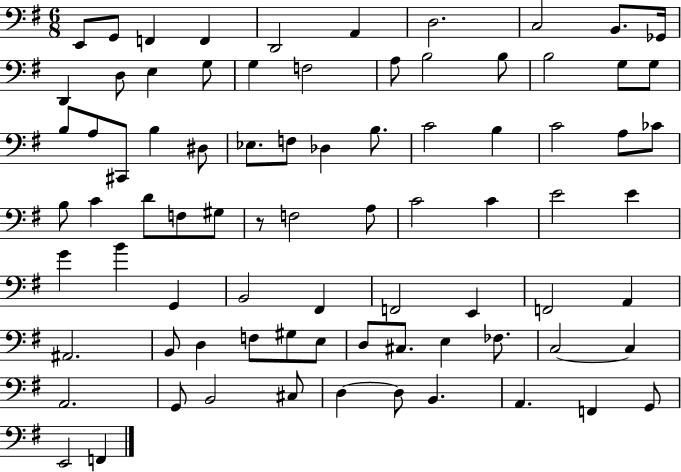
{
  \clef bass
  \numericTimeSignature
  \time 6/8
  \key g \major
  e,8 g,8 f,4 f,4 | d,2 a,4 | d2. | c2 b,8. ges,16 | \break d,4 d8 e4 g8 | g4 f2 | a8 b2 b8 | b2 g8 g8 | \break b8 a8 cis,8 b4 dis8 | ees8. f8 des4 b8. | c'2 b4 | c'2 a8 ces'8 | \break b8 c'4 d'8 f8 gis8 | r8 f2 a8 | c'2 c'4 | e'2 e'4 | \break g'4 b'4 g,4 | b,2 fis,4 | f,2 e,4 | f,2 a,4 | \break ais,2. | b,8 d4 f8 gis8 e8 | d8 cis8. e4 fes8. | c2~ c4 | \break a,2. | g,8 b,2 cis8 | d4~ d8 b,4. | a,4. f,4 g,8 | \break e,2 f,4 | \bar "|."
}